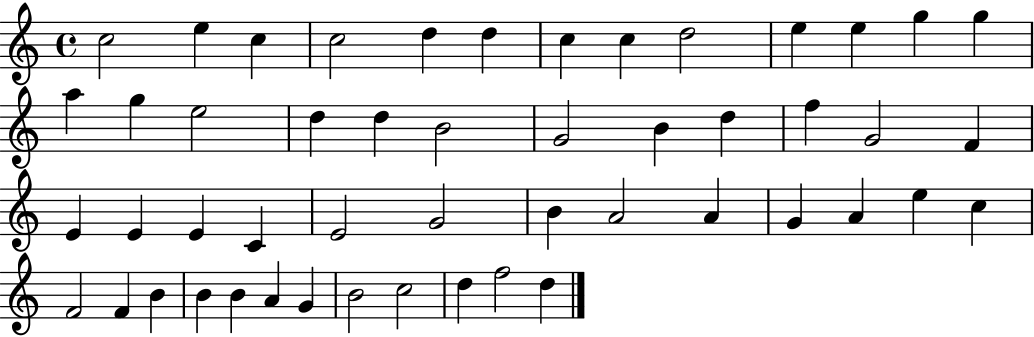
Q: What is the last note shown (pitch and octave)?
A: D5